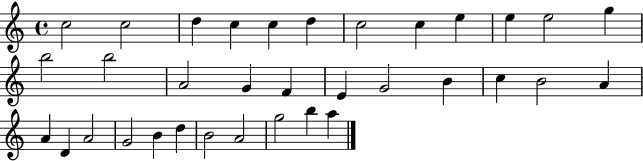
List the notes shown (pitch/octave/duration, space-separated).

C5/h C5/h D5/q C5/q C5/q D5/q C5/h C5/q E5/q E5/q E5/h G5/q B5/h B5/h A4/h G4/q F4/q E4/q G4/h B4/q C5/q B4/h A4/q A4/q D4/q A4/h G4/h B4/q D5/q B4/h A4/h G5/h B5/q A5/q